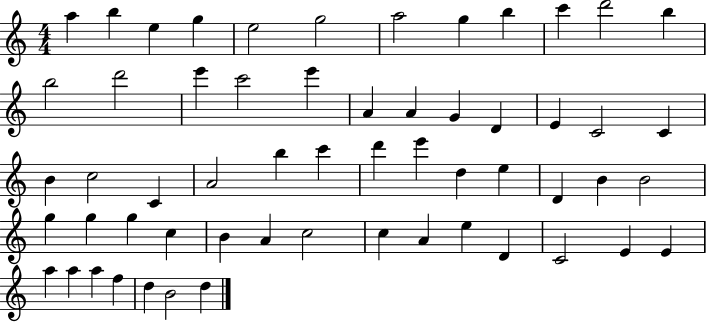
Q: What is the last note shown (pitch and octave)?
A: D5